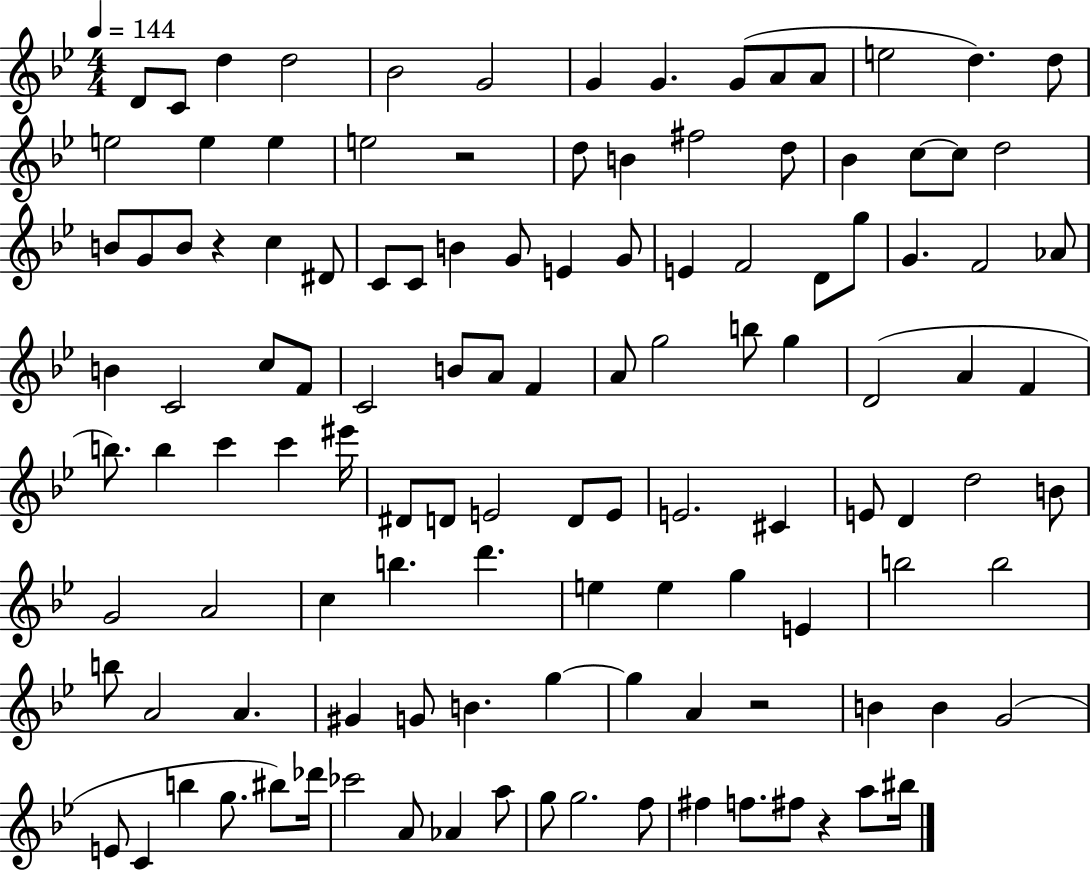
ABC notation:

X:1
T:
M:4/4
L:1/8
Q:1/4=144
K:Bb
D C d2 d4 | B4 G4 | G2 G3 (G A A | =e4 d3) d |
=e4 =e2 =e2 | =e4 z4 | d =B2 ^f4 d | B2 c- c d4 |
=B G =B z2 c2 ^D | C C =B2 G =E2 G | =E2 F4 D g | G3 F4 _A |
=B2 C4 c F | C4 =B A F2 | A g4 =b g2 | (D4 A2 F2 |
=b3/2) =b2 c'2 c'2 ^e'/2 | ^D =D =E4 =D =E | =E6 ^C2 | =E D2 d4 =B |
G4 A4 | c2 =b3 d'3 | =e2 =e2 g2 =E2 | =b4 =b4 |
=b A4 A3 | ^G2 =G =B3 =g2- | g2 A2 z4 | =B2 =B2 (G4 |
=E C2 =b2 g3/2 ^b) _d'/2 | _c'4 A _A2 =a | g g6 f | ^f2 =f3/2 ^f z2 a ^b/2 |]